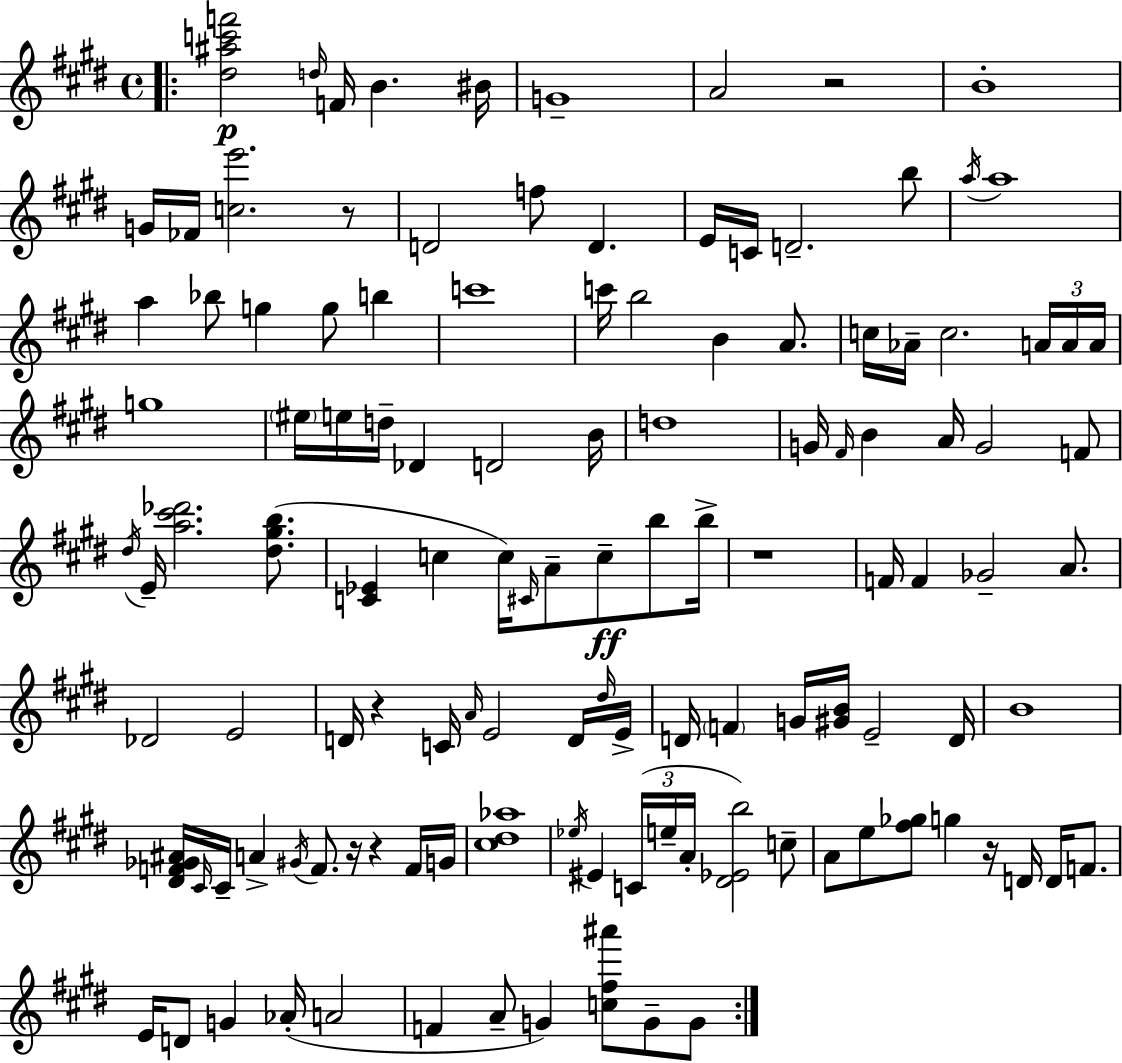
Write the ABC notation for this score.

X:1
T:
M:C
L:1/8
K:E
|: !p![d^a=c'=f']4 {=d/2} =F/2 B3 ^B/2 | !tenuto!=G8 | A4 z4 | .B8 |
=G/2 _F/2 [=ce']6 z | =D4 =f =D3 | E/2 =C/2 !tenuto!=D6 b | {/a/2} a8 |
a2 _b =g2 =g =b2 | =c'8 | =c'/2 b4 B2 A3/2 | =c/2 !tenuto!_A/2 =c6 (3=A/2 =A/2 =A/2 |
=g8 | ^e/2 =e/2 !tenuto!=d/2 _D2 =D4 B/2 | =d8 | =G/2 {F/2} B2 A/2 =G4 =F |
{/d/2} !tenuto!E/2 [ac'_d']6 ([^dgb]3/2 | [=C_E]2 =c2 =c/2) {^C/2} !tenuto!A !ff!!tenuto!=c b !accent!b/2 | z8 | =F/2 =F2 !tenuto!_G4 A3/2 |
_D4 E4 | =D/2 z2 =C/2 {A/2} E4 =D/2 {^d/2} !accent!E/2 | =D/2 =F2 =G/2 [^GB]/2 !tenuto!E4 =D/2 | B8 |
[D=F_G^A]/2 {C/2} !tenuto!C/2 !accent!=A2 {/^G/2} =F3/2 z/2 z2 =F/2 =G/2 | [cd_a]8 | {/_e/2} ^E2 (3(=C/2 !tenuto!=e/2 .A/2 [D_Eb]4) !tenuto!=c | A e [f_g] =g2 z/2 =D/2 =D/2 =F3/2 |
E/2 =D =G2 (._A/2 =A4 | =F2 !tenuto!A =G2) [=c^f^a'] !tenuto!=G =G :|